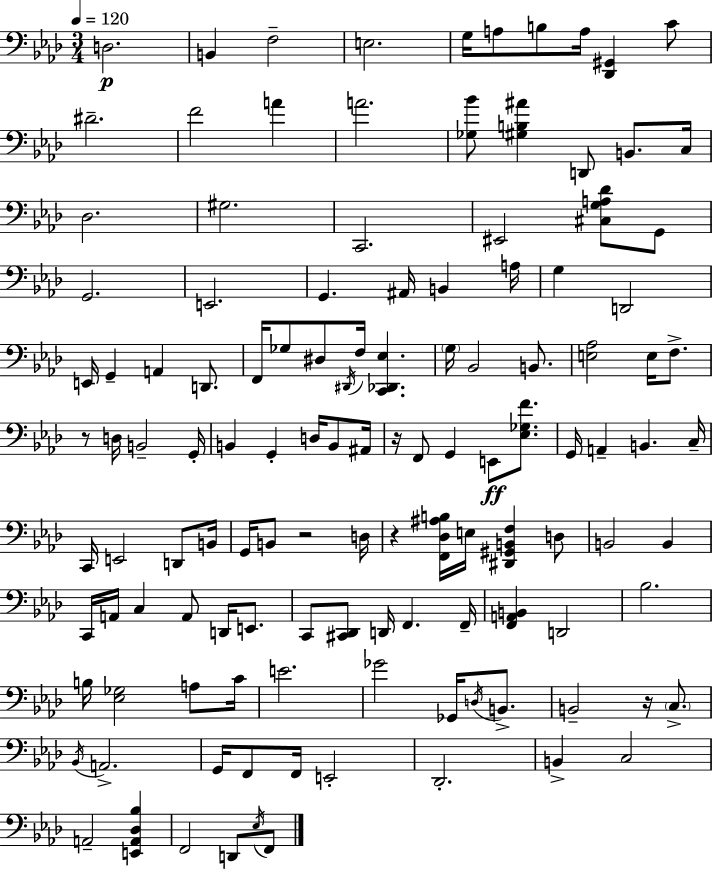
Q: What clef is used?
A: bass